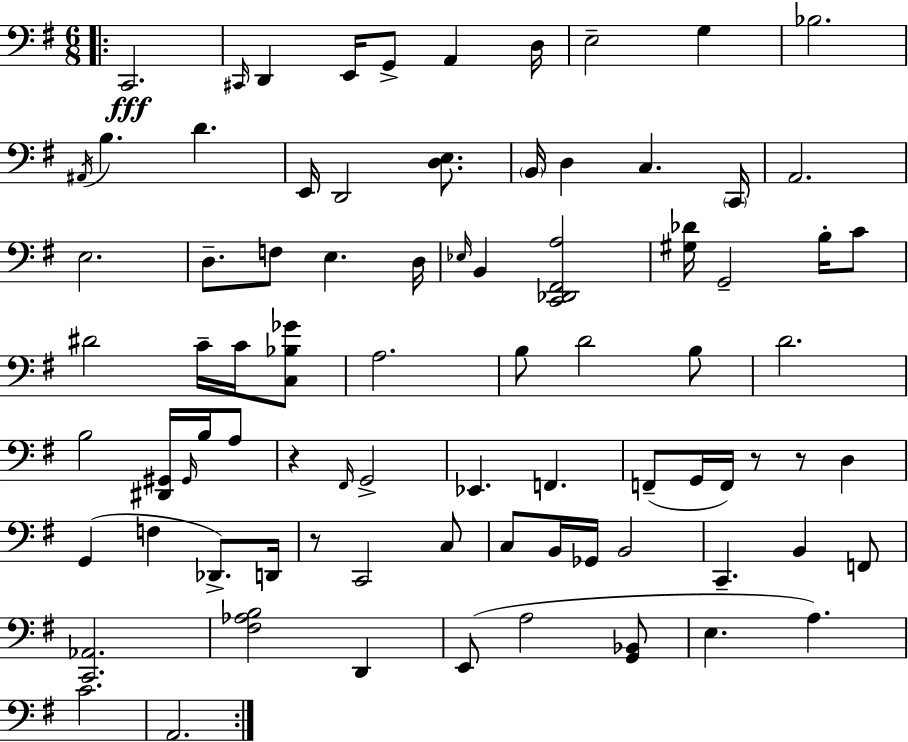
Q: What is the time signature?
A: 6/8